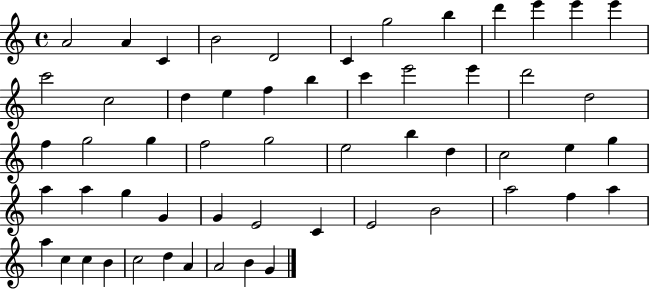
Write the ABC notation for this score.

X:1
T:
M:C
L:1/8
K:C
A4 A2 C2 | B4 D4 | C2 g4 b2 | d'2 e'2 e'2 e'2 |
c'4 c4 | d2 e2 f2 b2 | c'2 e'4 e'2 | d'4 d4 |
f2 g4 g2 | f4 g4 | e4 b2 d2 | c4 e2 g2 |
a2 a2 g2 G2 | G2 E4 C2 | E4 B4 | a4 f2 a2 |
a2 c2 c2 B2 | c4 d2 A2 | A4 B2 G2 |]